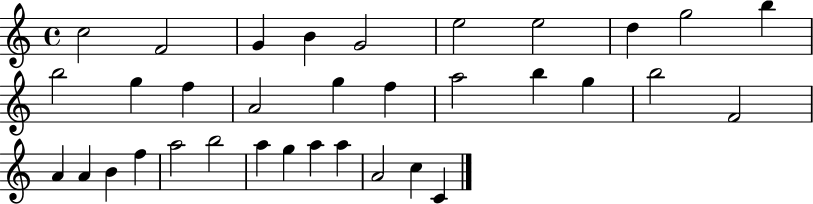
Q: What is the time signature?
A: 4/4